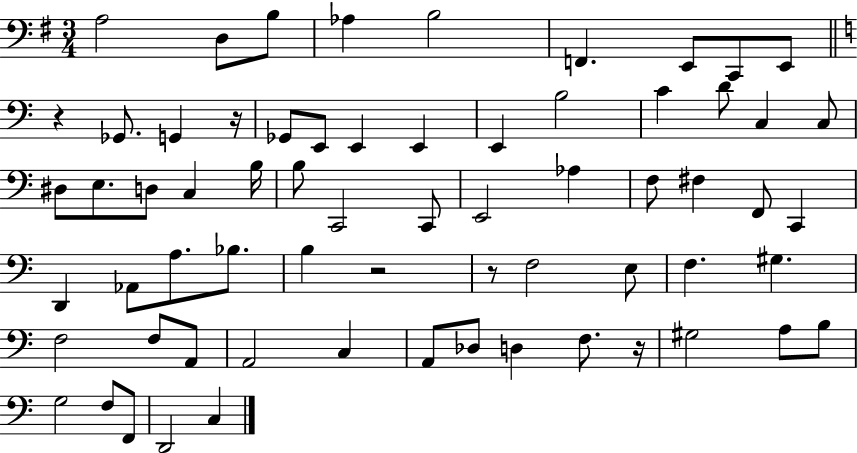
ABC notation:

X:1
T:
M:3/4
L:1/8
K:G clef=bass
A,4 D, B, | _A,2 B,4 | =F,,3 E,, C,, E,, ||
K:C clef=bass
z2 _G,,3/2 =G,,2 z/2 | _G,, E,, E,,2 E,,2 | E,,2 B,4 | C2 D C,2 C, |
^D, E,3/2 =D, C,2 B,/2 | B, C,,4 C,, | E,,4 _A,2 | F, ^F,2 =F,, C,,2 |
D,,2 _A,, =A,3/2 _B,3/2 | B,2 z4 | z F,4 E, | F,3 ^G,3 |
F,4 F, A,, | A,,4 C,2 | A,, _D, =D,2 F,3/2 z/2 | ^G,4 A, B, |
G,4 F, F,, | D,,4 C,2 |]